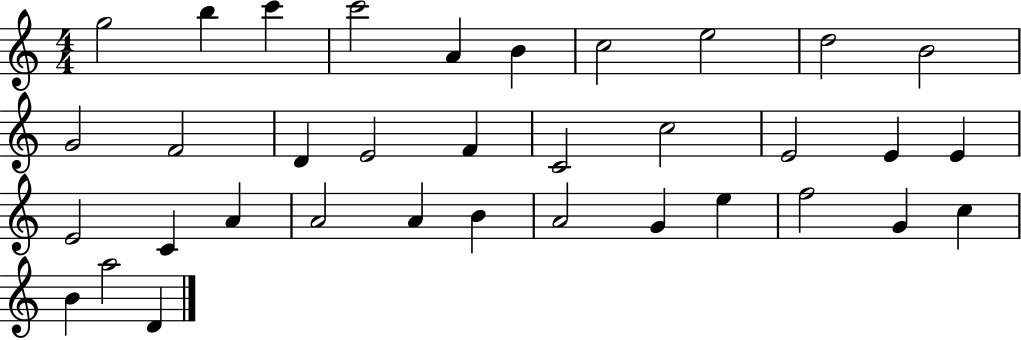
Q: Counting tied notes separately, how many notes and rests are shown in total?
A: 35